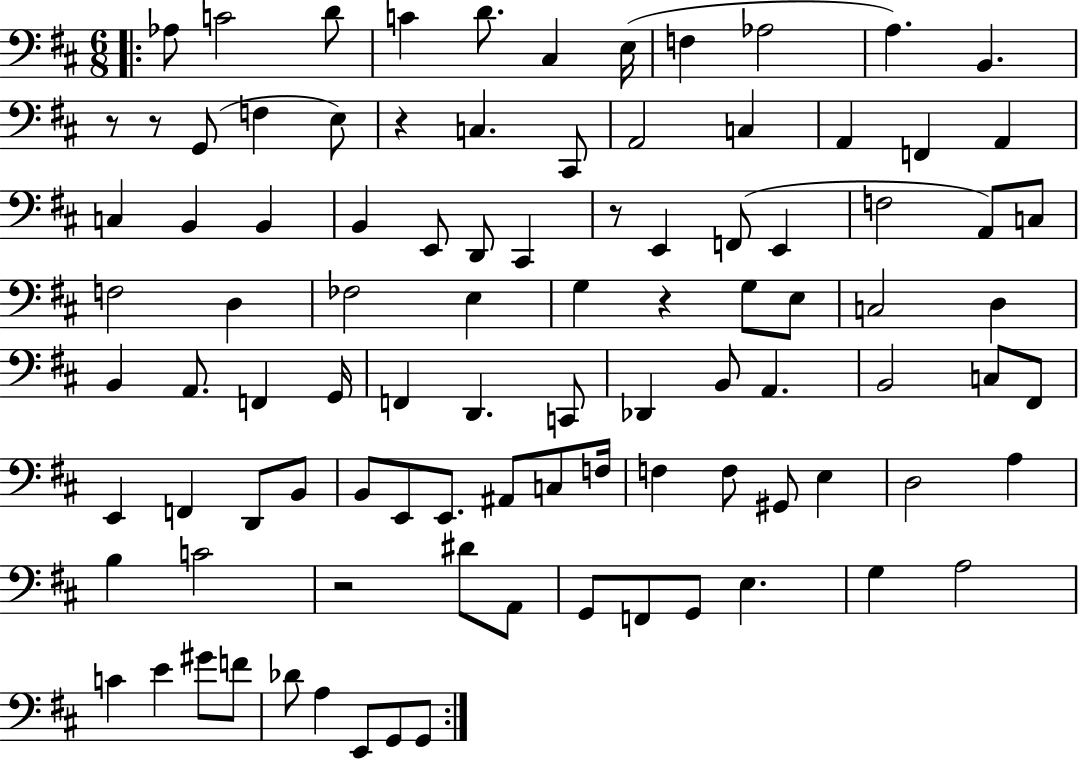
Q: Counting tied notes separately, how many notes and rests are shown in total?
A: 97